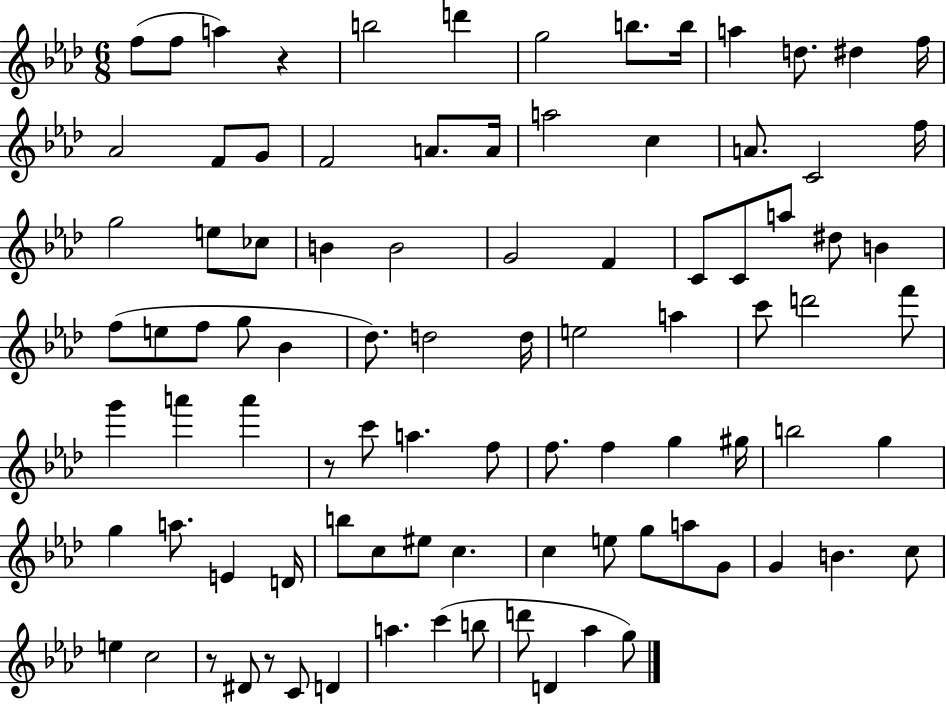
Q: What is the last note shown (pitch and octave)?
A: G5